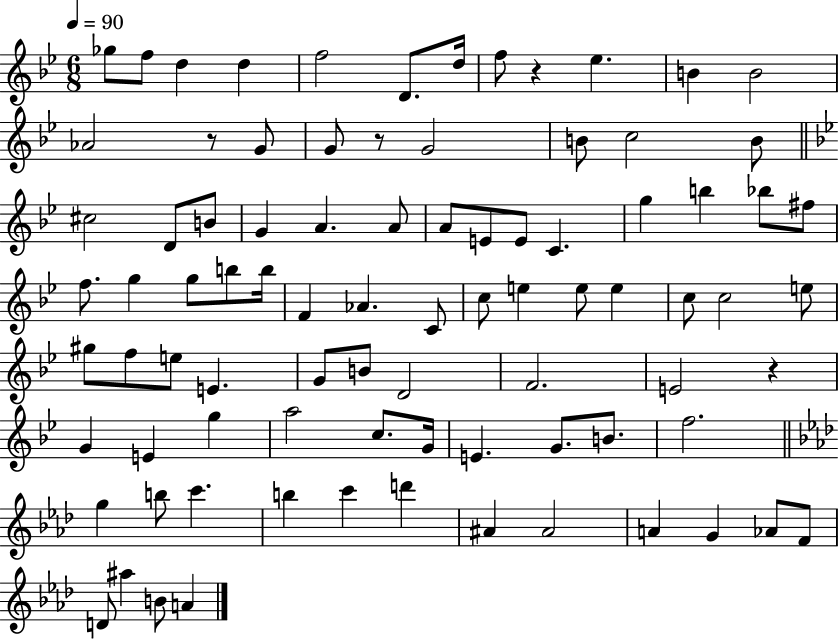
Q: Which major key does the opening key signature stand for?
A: Bb major